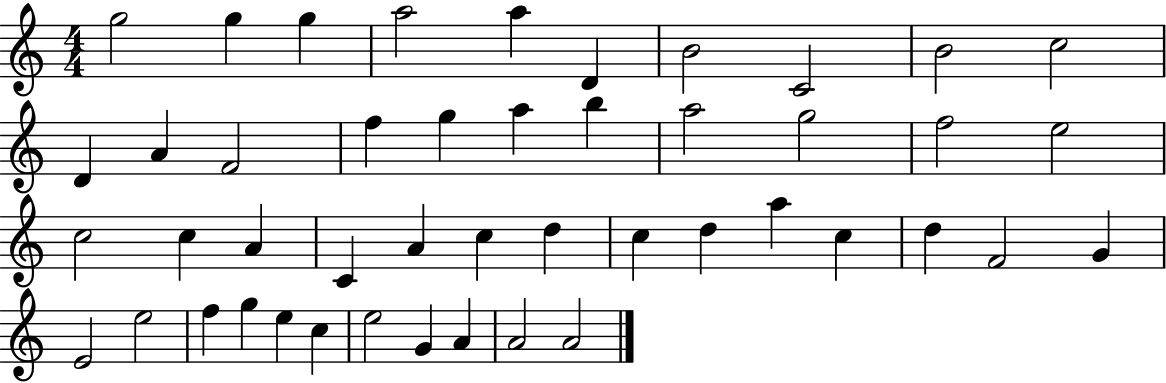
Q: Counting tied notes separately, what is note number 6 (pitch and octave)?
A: D4